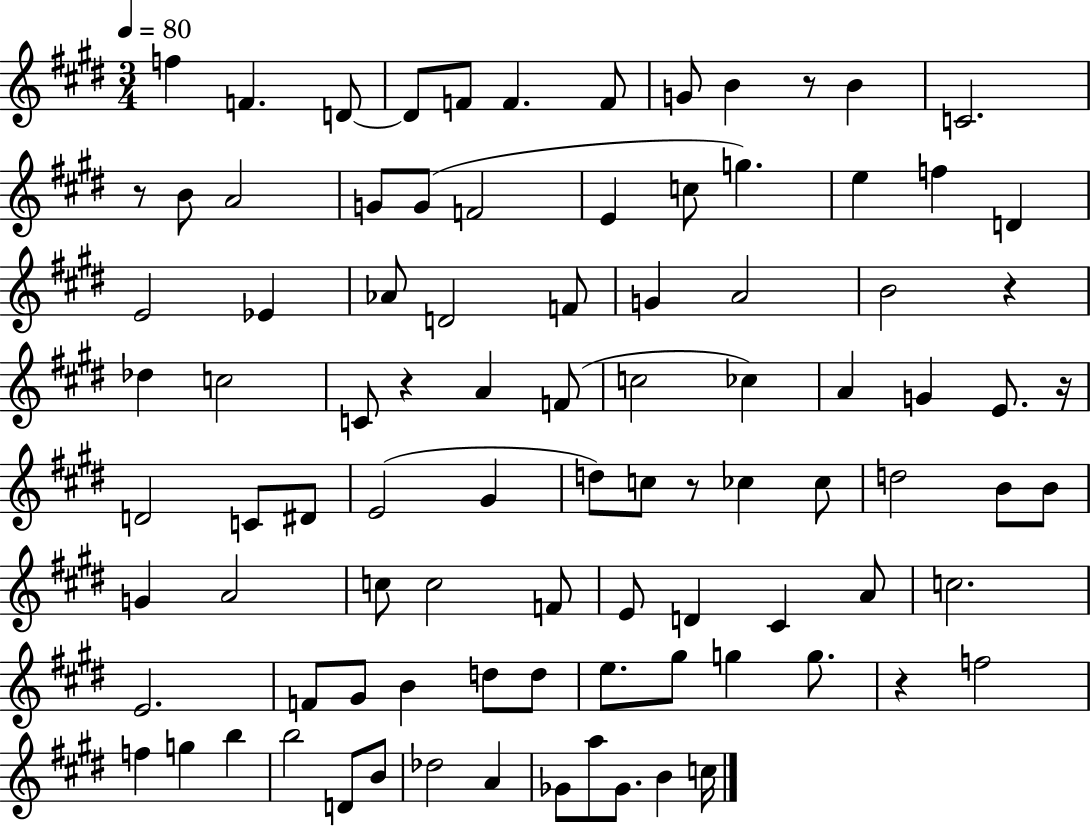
X:1
T:
M:3/4
L:1/8
Q:1/4=80
K:E
=f2 =F3 =D- | =D =F =F3 =F | =G B2 z B2 | =C6 |
z B A4 | =G (=G =F4 | E2 =c =g3) | e2 =f2 =D2 |
E4 _E2 | _A =D4 =F | =G2 A4 | B4 z2 |
_d2 =c4 | =C z2 A2 (=F | =c4 _c2) | A2 =G2 E3/2 z/2 |
=D4 =C ^D | (E4 G2 | =d) =c z _c2 _c | =d4 B B |
=G2 A4 | =c =c4 =F | E =D2 C2 A | =c6 |
E6 | =F G B2 =d =d | e3/2 g =g2 =g3/2 | z2 =f4 |
=f2 =g2 b2 | b4 =D B | _d4 A2 | _G a _G3/2 B2 =c/2 |]